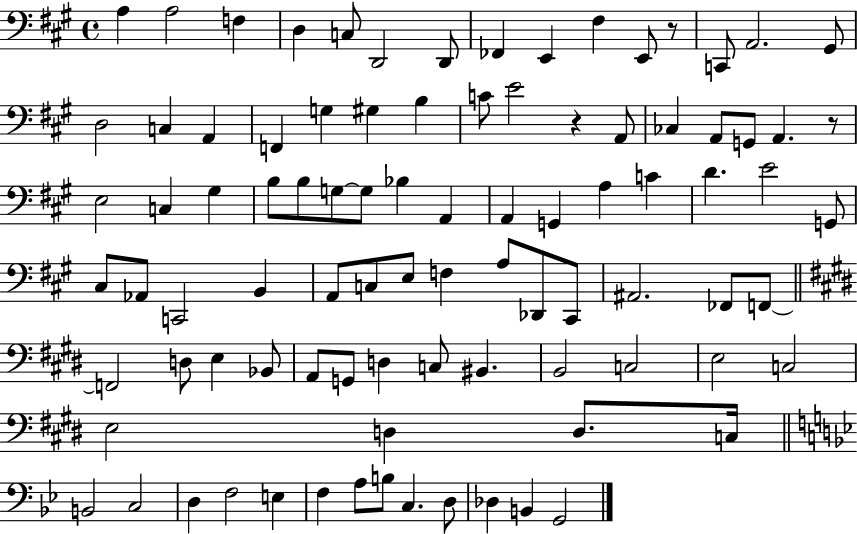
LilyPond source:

{
  \clef bass
  \time 4/4
  \defaultTimeSignature
  \key a \major
  a4 a2 f4 | d4 c8 d,2 d,8 | fes,4 e,4 fis4 e,8 r8 | c,8 a,2. gis,8 | \break d2 c4 a,4 | f,4 g4 gis4 b4 | c'8 e'2 r4 a,8 | ces4 a,8 g,8 a,4. r8 | \break e2 c4 gis4 | b8 b8 g8~ g8 bes4 a,4 | a,4 g,4 a4 c'4 | d'4. e'2 g,8 | \break cis8 aes,8 c,2 b,4 | a,8 c8 e8 f4 a8 des,8 cis,8 | ais,2. fes,8 f,8~ | \bar "||" \break \key e \major f,2 d8 e4 bes,8 | a,8 g,8 d4 c8 bis,4. | b,2 c2 | e2 c2 | \break e2 d4 d8. c16 | \bar "||" \break \key bes \major b,2 c2 | d4 f2 e4 | f4 a8 b8 c4. d8 | des4 b,4 g,2 | \break \bar "|."
}